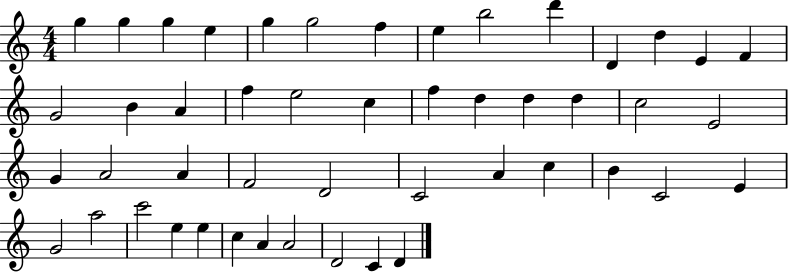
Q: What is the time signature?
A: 4/4